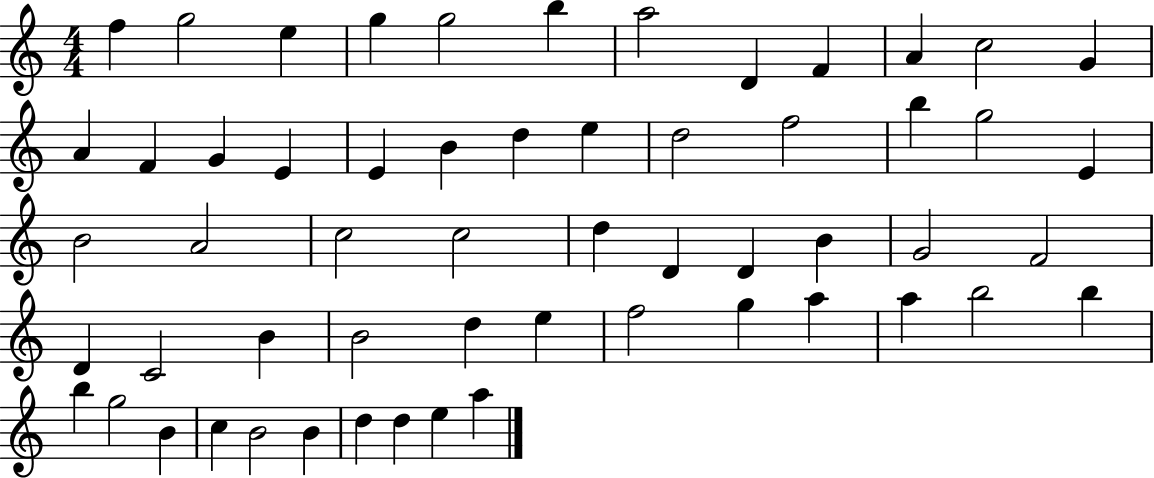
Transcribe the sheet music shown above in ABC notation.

X:1
T:
M:4/4
L:1/8
K:C
f2 g4 e2 | g2 g4 b2 | a4 D2 F2 | A2 c4 G2 |
A2 F2 G2 E2 | E2 B2 d2 e2 | d4 f4 | b2 g4 E2 |
B4 A4 | c4 c4 | d2 D2 D2 B2 | G4 F4 |
D2 C4 B2 | B4 d2 e2 | f4 g2 a2 | a2 b4 b2 |
b2 g4 B2 | c2 B4 B2 | d2 d2 e2 a2 |]